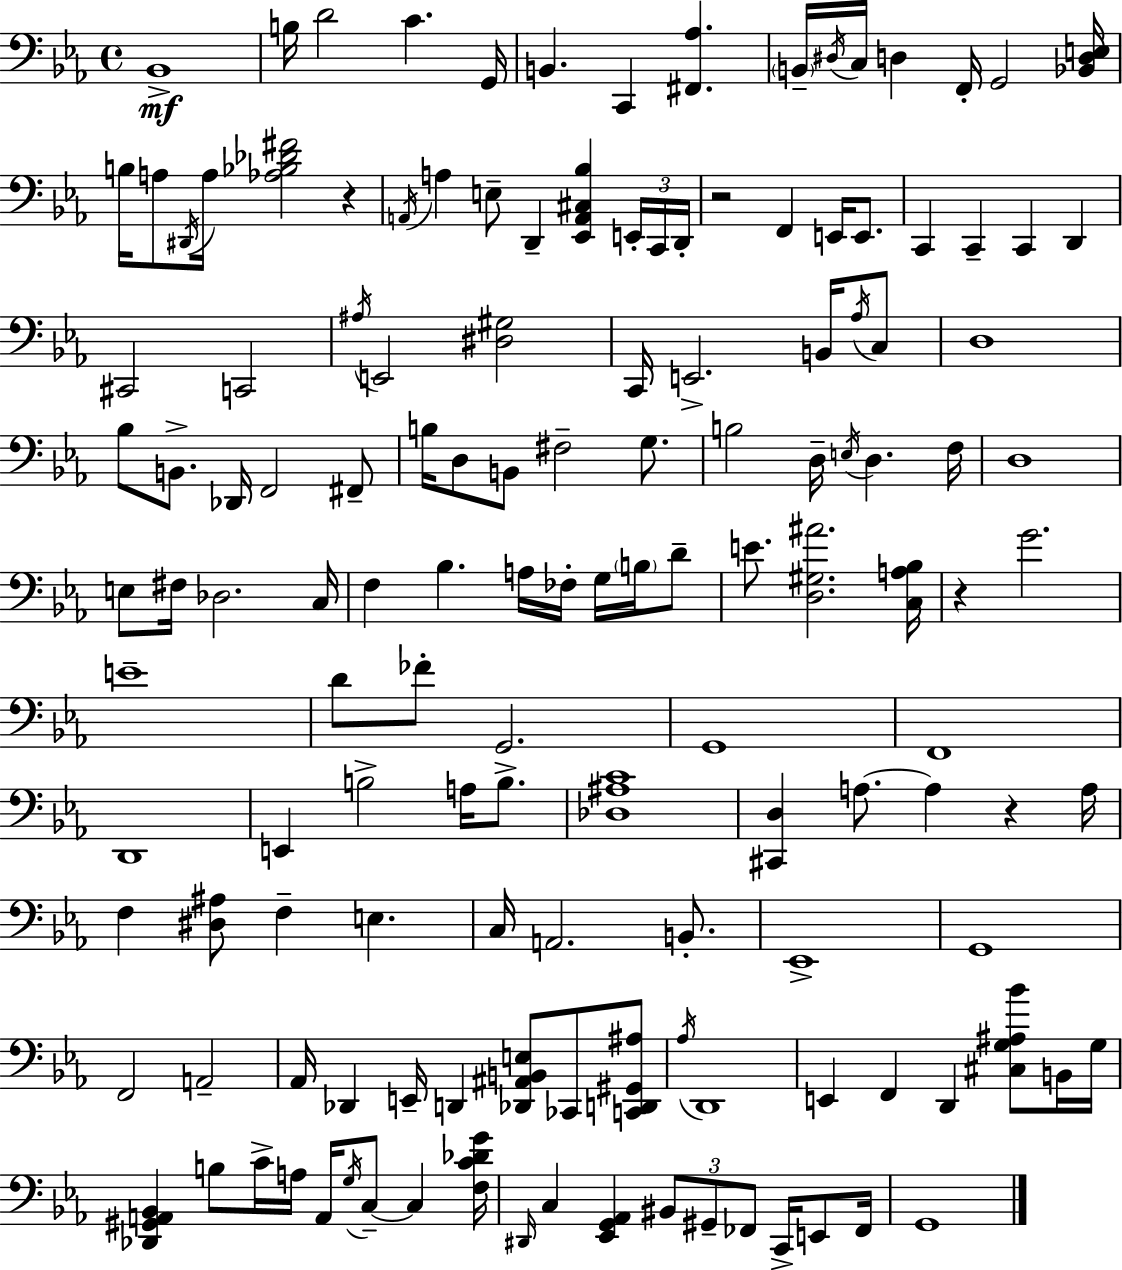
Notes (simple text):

Bb2/w B3/s D4/h C4/q. G2/s B2/q. C2/q [F#2,Ab3]/q. B2/s {D#3/s} C3/s D3/q F2/s G2/h [Bb2,D3,E3]/s B3/s A3/e {D#2/s} A3/s [Ab3,Bb3,Db4,F#4]/h R/q {A2/s} A3/q E3/e D2/q [Eb2,A2,C#3,Bb3]/q 3(E2/s C2/s D2/s) R/h F2/q E2/s E2/e. C2/q C2/q C2/q D2/q C#2/h C2/h {A#3/s} E2/h [D#3,G#3]/h C2/s E2/h. B2/s {Ab3/s} C3/e D3/w Bb3/e B2/e. Db2/s F2/h F#2/e B3/s D3/e B2/e F#3/h G3/e. B3/h D3/s {E3/s} D3/q. F3/s D3/w E3/e F#3/s Db3/h. C3/s F3/q Bb3/q. A3/s Fb3/s G3/s B3/s D4/e E4/e. [D3,G#3,A#4]/h. [C3,A3,Bb3]/s R/q G4/h. E4/w D4/e Fb4/e G2/h. G2/w F2/w D2/w E2/q B3/h A3/s B3/e. [Db3,A#3,C4]/w [C#2,D3]/q A3/e. A3/q R/q A3/s F3/q [D#3,A#3]/e F3/q E3/q. C3/s A2/h. B2/e. Eb2/w G2/w F2/h A2/h Ab2/s Db2/q E2/s D2/q [Db2,A#2,B2,E3]/e Cb2/e [C2,D2,G#2,A#3]/e {Ab3/s} D2/w E2/q F2/q D2/q [C#3,G3,A#3,Bb4]/e B2/s G3/s [Db2,G#2,A2,Bb2]/q B3/e C4/s A3/s A2/s {G3/s} C3/e C3/q [F3,C4,Db4,G4]/s {D#2/s} C3/q [Eb2,G2,Ab2]/q 3(B#2/e G#2/e Fb2/e) C2/s E2/e Fb2/s G2/w